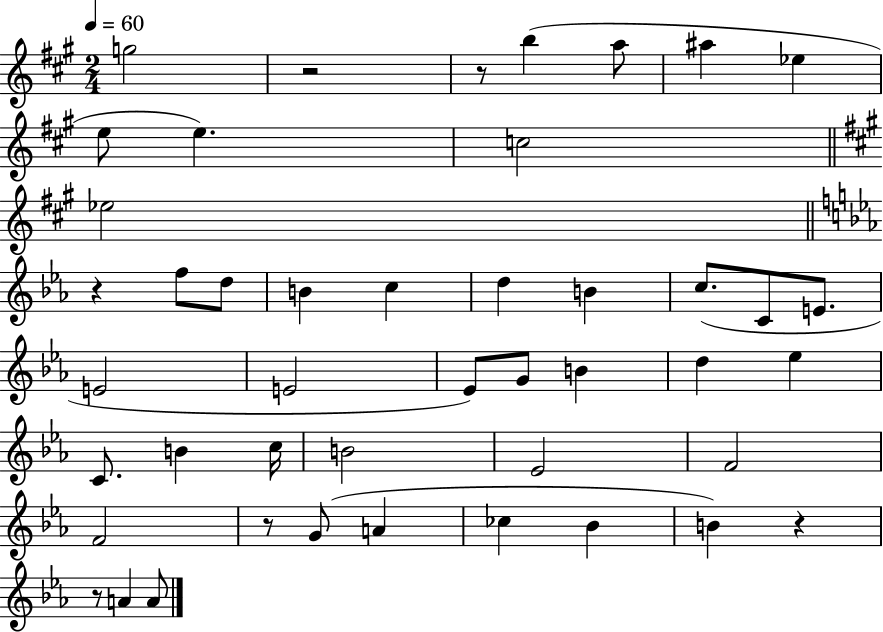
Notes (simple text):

G5/h R/h R/e B5/q A5/e A#5/q Eb5/q E5/e E5/q. C5/h Eb5/h R/q F5/e D5/e B4/q C5/q D5/q B4/q C5/e. C4/e E4/e. E4/h E4/h Eb4/e G4/e B4/q D5/q Eb5/q C4/e. B4/q C5/s B4/h Eb4/h F4/h F4/h R/e G4/e A4/q Cb5/q Bb4/q B4/q R/q R/e A4/q A4/e